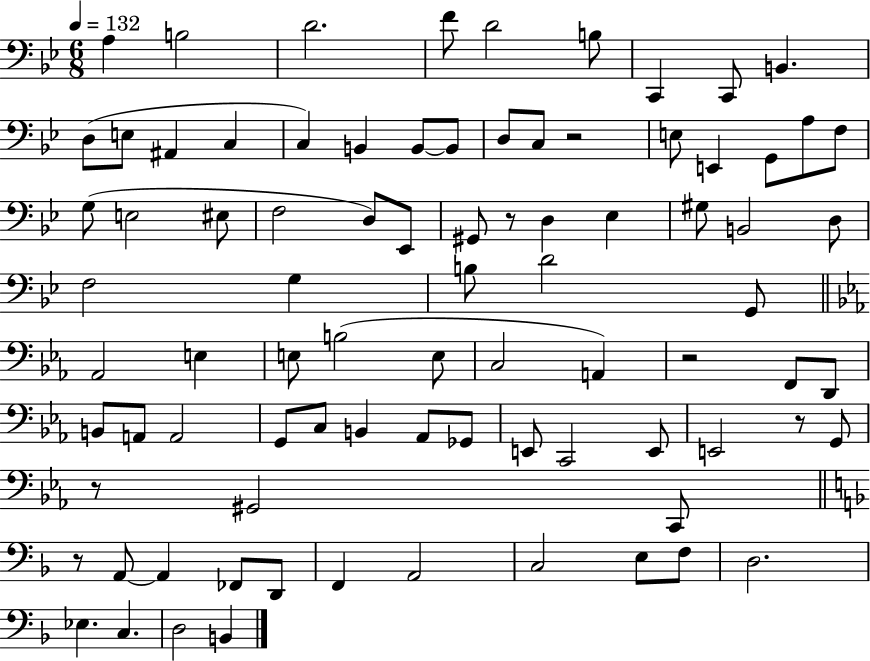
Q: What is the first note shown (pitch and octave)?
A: A3